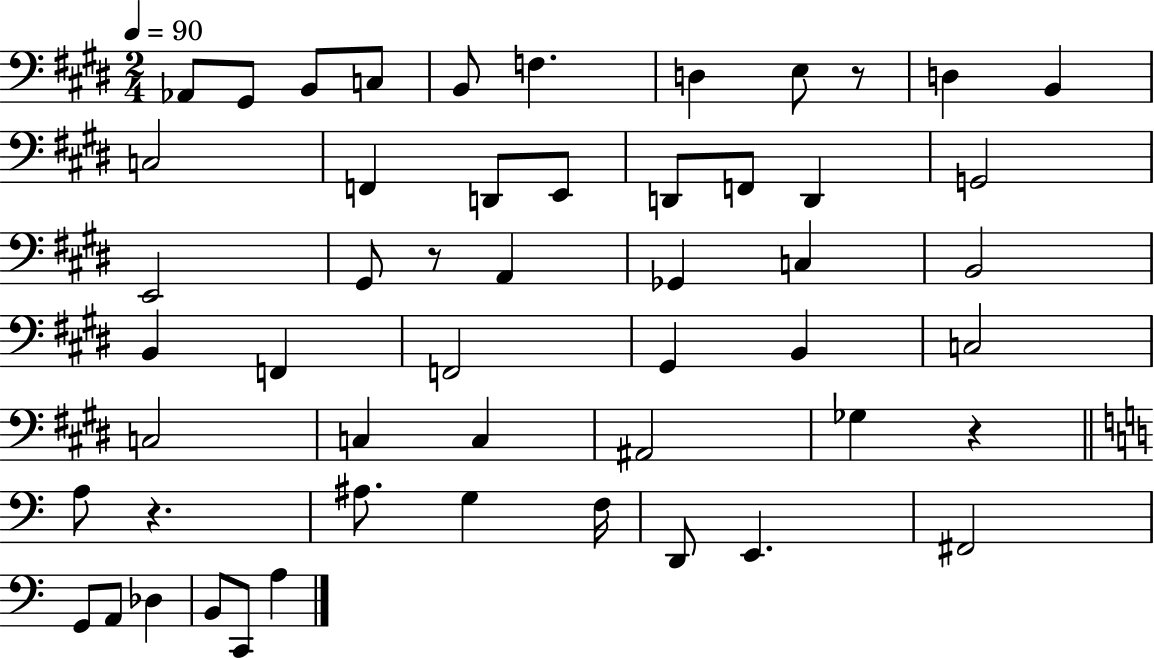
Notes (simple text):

Ab2/e G#2/e B2/e C3/e B2/e F3/q. D3/q E3/e R/e D3/q B2/q C3/h F2/q D2/e E2/e D2/e F2/e D2/q G2/h E2/h G#2/e R/e A2/q Gb2/q C3/q B2/h B2/q F2/q F2/h G#2/q B2/q C3/h C3/h C3/q C3/q A#2/h Gb3/q R/q A3/e R/q. A#3/e. G3/q F3/s D2/e E2/q. F#2/h G2/e A2/e Db3/q B2/e C2/e A3/q